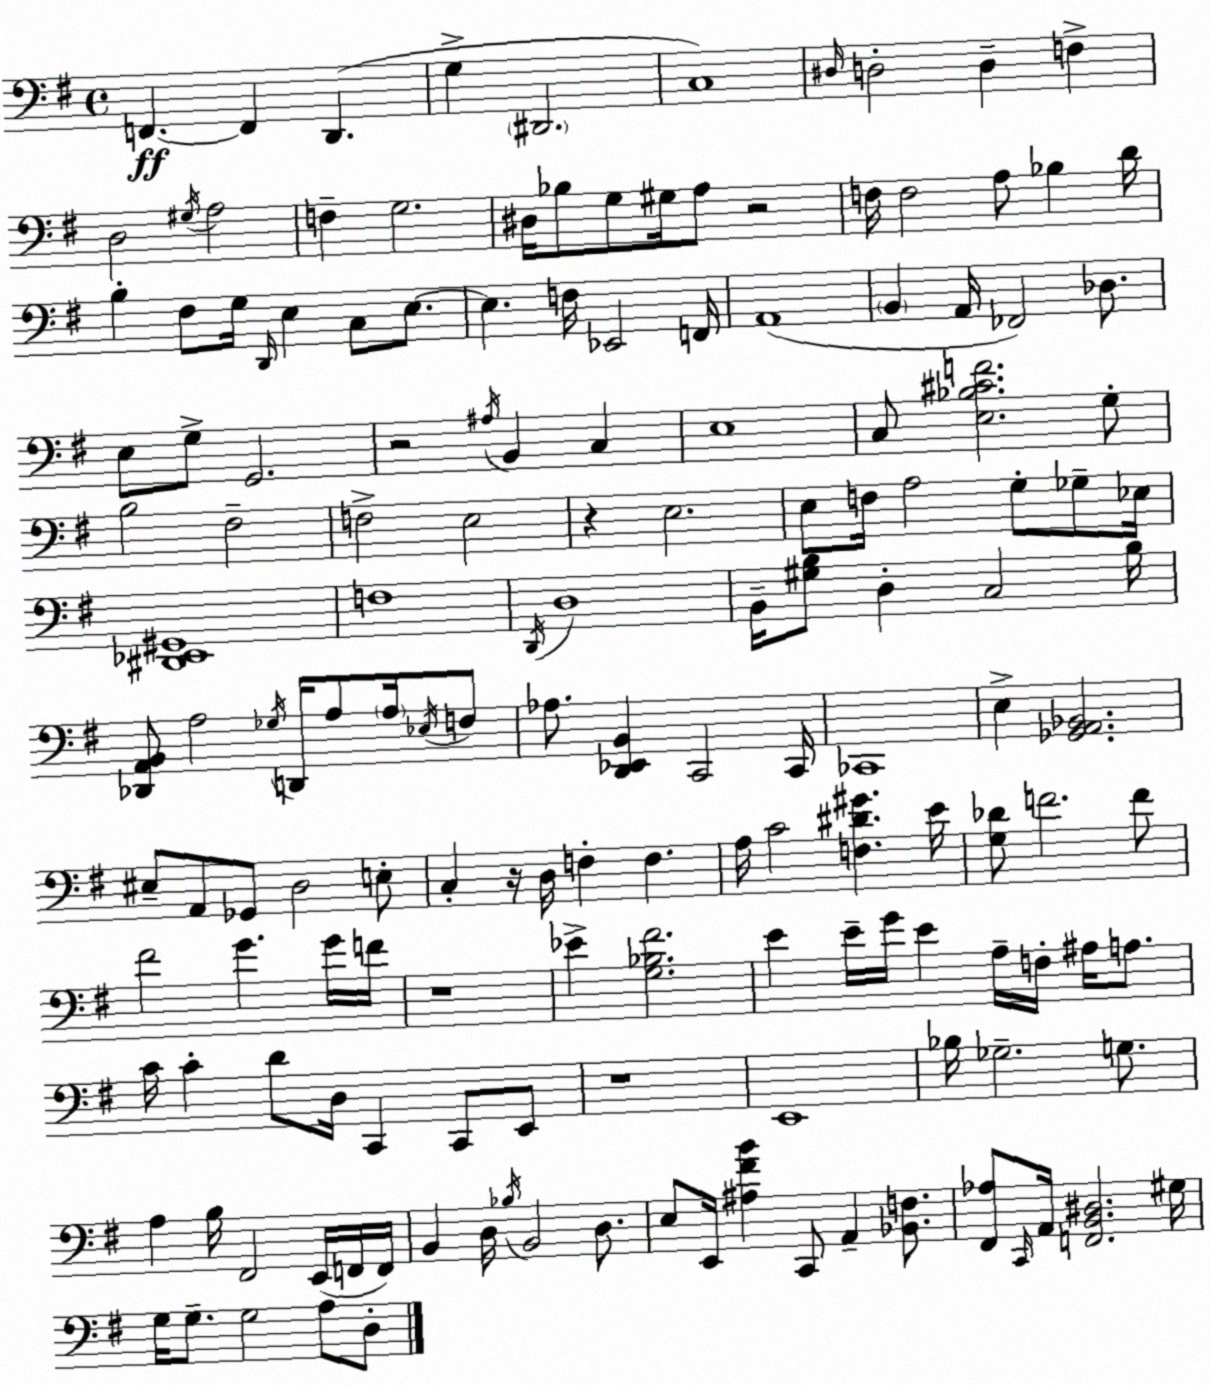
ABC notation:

X:1
T:
M:C
L:1/8
K:G clef=bass
!ff!=F,,3- =F,,2 (D,,3 | !accent!G,2 ^D,,6 | C,8) | {^D,/2} .=D,4 !tenuto!=D,2 !accent!=F,2 |
D,4 {/^G,/2} A,4 | !tenuto!=F,2 G,6 | ^D,/2 _B, G, ^G,/2 A, z4 | =F,/2 =F,4 A, _B,2 D/2 |
.B,2 F, G,/2 {D,,/2} E,2 C, E,3/2- | E,3 =F,/2 _E,,4 =F,,/2 | (A,,8 | B,,2 A,,/2 _F,,4) _D,3/2 |
E, !accent!G, G,,6 | z4 {/^A,/2} B,,2 C,2 | E,8 | C, [E,_B,^C=F]6 .G, |
B,4 !tenuto!F,4 | !accent!=F,4 E,4 | z2 E,6 | E, =F,/2 A,4 .G, !tenuto!_G, _E,/2 |
[^D,,_E,,^G,,]8 | =F,8 | {/D,,/2} D,8 | !tenuto!B,,/2 [^G,B,] .D,2 C,4 B,/2 |
[_D,,A,,B,,] A,4 {/_G,/2} =D,,/2 A, A,/2 {/_E,/2} =F, | _A,3/2 [D,,_E,,B,,]2 C,,4 C,,/2 | _C,,8 | !accent!E,2 [_G,,A,,_B,,]6 |
!tenuto!^E, A,, _G,, D,4 .=E, | .C,2 z/2 D,/2 .=F,2 =F,3 | A,/2 C4 [=F,^D^G]3 E/2 | [G,_D] =F6 =F |
F4 G3 G/2 =F/2 | z8 | !accent!_E2 [G,_B,F]6 | E2 !tenuto!E/2 G/2 E2 !tenuto!A,/2 .=F,/2 ^A,/2 =A,3/2 |
C/2 .C2 D D,/2 C,,2 C,, E,, | z8 | E,,8 | _B,/2 !tenuto!_G,6 =G,3/2 |
A,2 B,/2 F,,4 (E,,/2 =F,,/2 =F,,/2) | B,,2 D,/2 {/_B,/2} =B,,4 D,3/2 | E, E,,/2 [^A,FB]2 C,, !tenuto!=A,,2 [_B,,=F,]3/2 | [F,,_A,] {C,,/2} =A,,/2 [=F,,B,,^D,]6 ^G,/2 |
G,/2 !tenuto!G,3/2 G,4 A, .D, |]